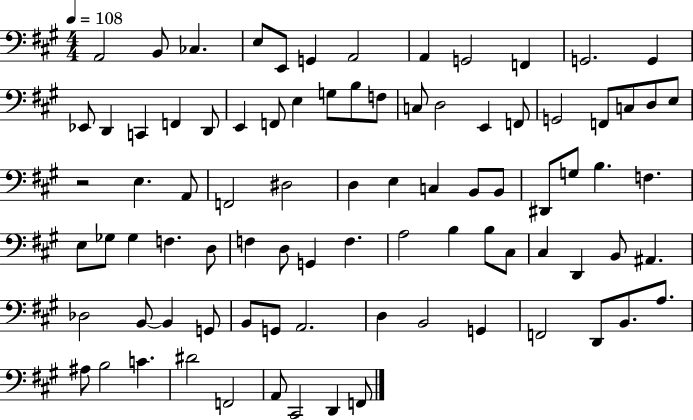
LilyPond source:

{
  \clef bass
  \numericTimeSignature
  \time 4/4
  \key a \major
  \tempo 4 = 108
  a,2 b,8 ces4. | e8 e,8 g,4 a,2 | a,4 g,2 f,4 | g,2. g,4 | \break ees,8 d,4 c,4 f,4 d,8 | e,4 f,8 e4 g8 b8 f8 | c8 d2 e,4 f,8 | g,2 f,8 c8 d8 e8 | \break r2 e4. a,8 | f,2 dis2 | d4 e4 c4 b,8 b,8 | dis,8 g8 b4. f4. | \break e8 ges8 ges4 f4. d8 | f4 d8 g,4 f4. | a2 b4 b8 cis8 | cis4 d,4 b,8 ais,4. | \break des2 b,8~ b,4 g,8 | b,8 g,8 a,2. | d4 b,2 g,4 | f,2 d,8 b,8. a8. | \break ais8 b2 c'4. | dis'2 f,2 | a,8 cis,2 d,4 f,8 | \bar "|."
}